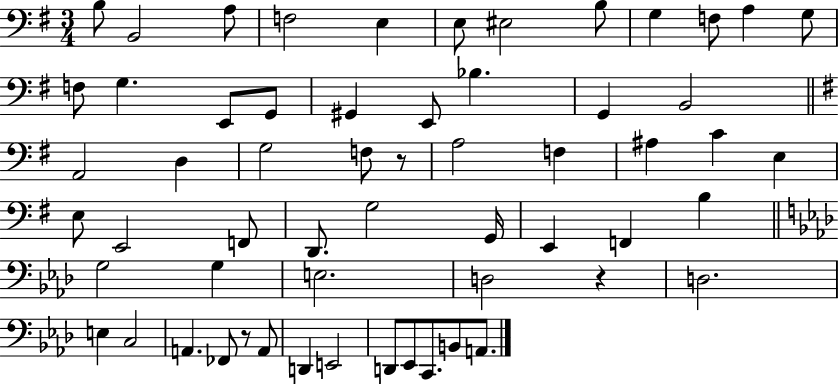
B3/e B2/h A3/e F3/h E3/q E3/e E#3/h B3/e G3/q F3/e A3/q G3/e F3/e G3/q. E2/e G2/e G#2/q E2/e Bb3/q. G2/q B2/h A2/h D3/q G3/h F3/e R/e A3/h F3/q A#3/q C4/q E3/q E3/e E2/h F2/e D2/e. G3/h G2/s E2/q F2/q B3/q G3/h G3/q E3/h. D3/h R/q D3/h. E3/q C3/h A2/q. Fb2/e R/e A2/e D2/q E2/h D2/e Eb2/e C2/e. B2/e A2/e.